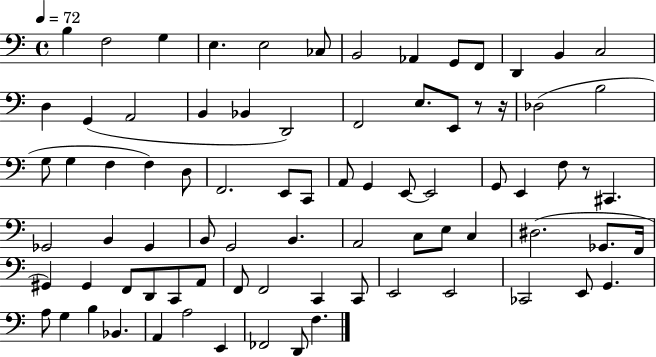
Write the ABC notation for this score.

X:1
T:
M:C
L:1/8
Q:1/4=72
K:C clef=bass
B,2 F,4 G,2 | E,3 E,4 _C, | B,,4 _A,,2 G,, F,, | D,,2 B,,2 C,4 |
D,2 (G,,2 A,,4 | B,,2 _B,,2 D,,4) | F,,4 E,3/2 E,, z z/2 | (_D,4 B,4 |
G, G,2 F,2 F,2) D, | F,,6 E,, C,, | A,, G,,2 E,,- E,,4 | G,, E,,2 F, z ^C,,3 |
_G,,4 B,,2 _G,,2 | B,, G,,4 B,,3 | A,,4 C, E, C,2 | (^D,6 _G,,3/2 F,,/2 |
^G,,2) ^G,,2 F,, D,, C,, A,, | F,, F,,4 C,,2 C,, | E,,4 E,,4 | _C,,4 E,, G,,3 |
A, G,2 B,2 _B,,3 | A,,2 A,4 E,,2 | _F,,4 D,, =F,3 |]